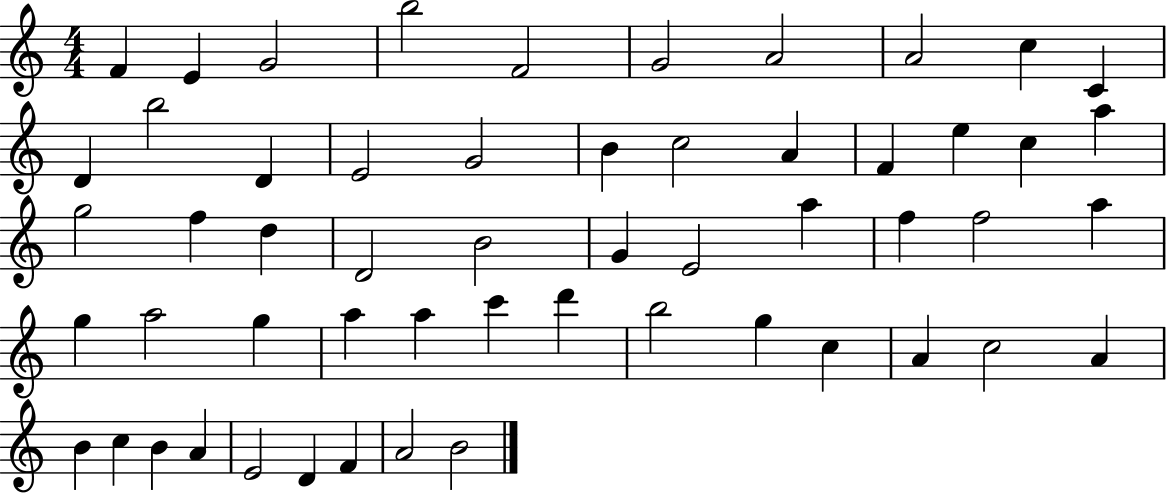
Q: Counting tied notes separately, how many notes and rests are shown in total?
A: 55